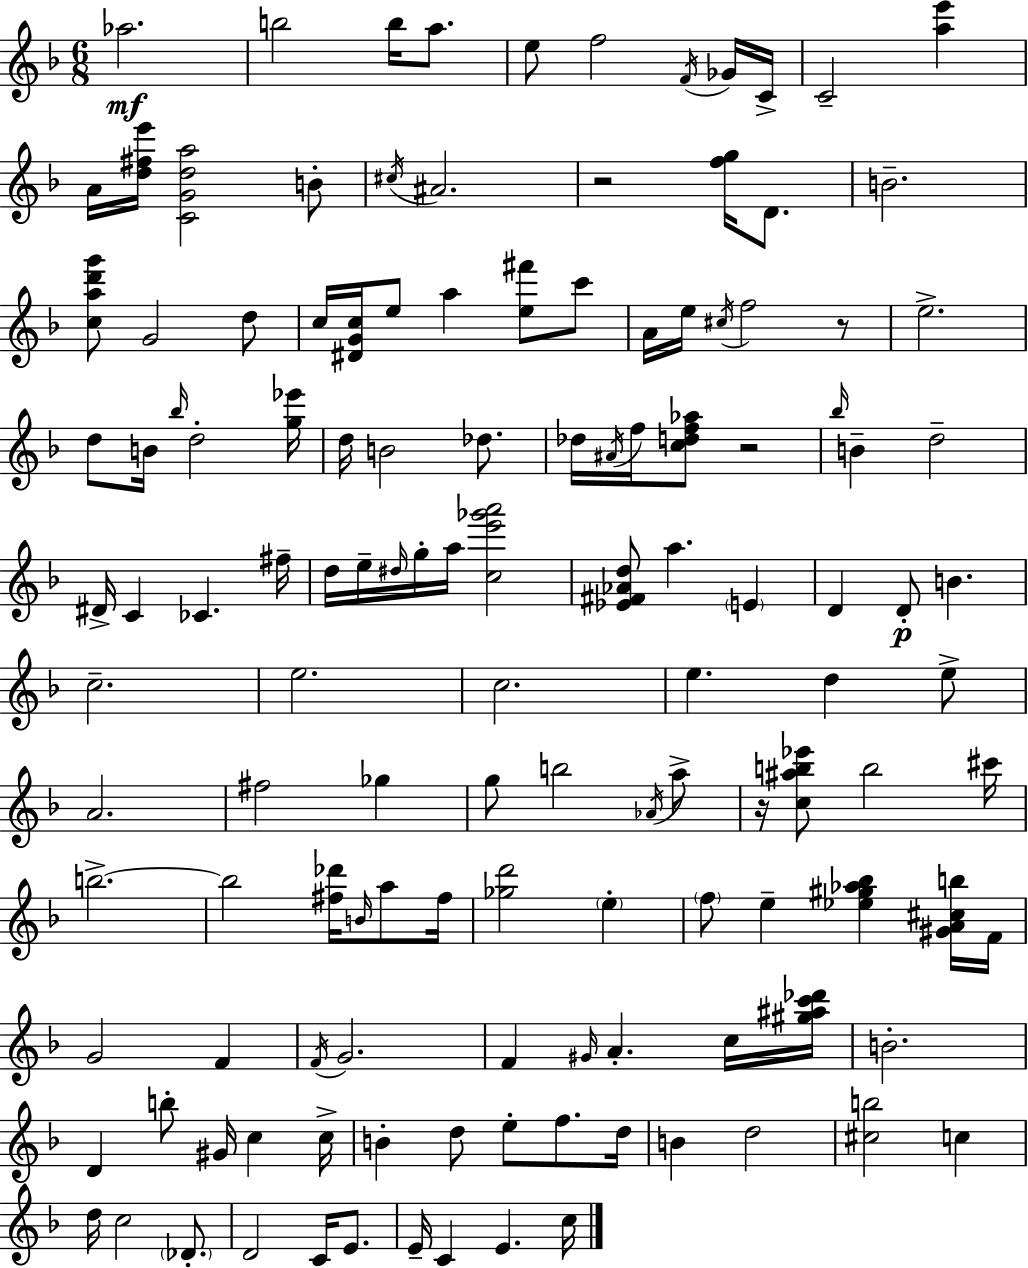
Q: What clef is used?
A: treble